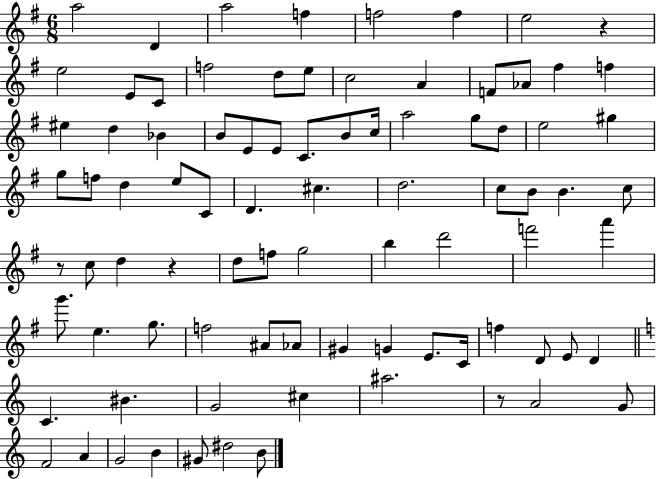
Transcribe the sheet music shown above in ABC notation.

X:1
T:
M:6/8
L:1/8
K:G
a4 D2 | a4 =f2 | =f4 =f2 | e4 z2 |
e4 E C | =f4 d e | c4 A2 | =F _A ^f2 =f2 |
^e2 d2 _B2 | B E E C3/2 B c/2 | a4 g d | e4 ^g2 |
g =f d2 e C | D3 ^c3 | d6 | c B B3 c |
z c d2 z2 | d =f g4 | b2 d'4 | =f'4 a'2 |
g'3/2 e3 g3/2 | =f4 ^A _A | ^G2 =G2 E3/2 C/2 | =f2 D E D2 ||
K:C
C3 ^B3 | G4 ^c2 | ^a6 | z A4 G |
F4 A2 | G4 B2 | ^G ^d4 B |]